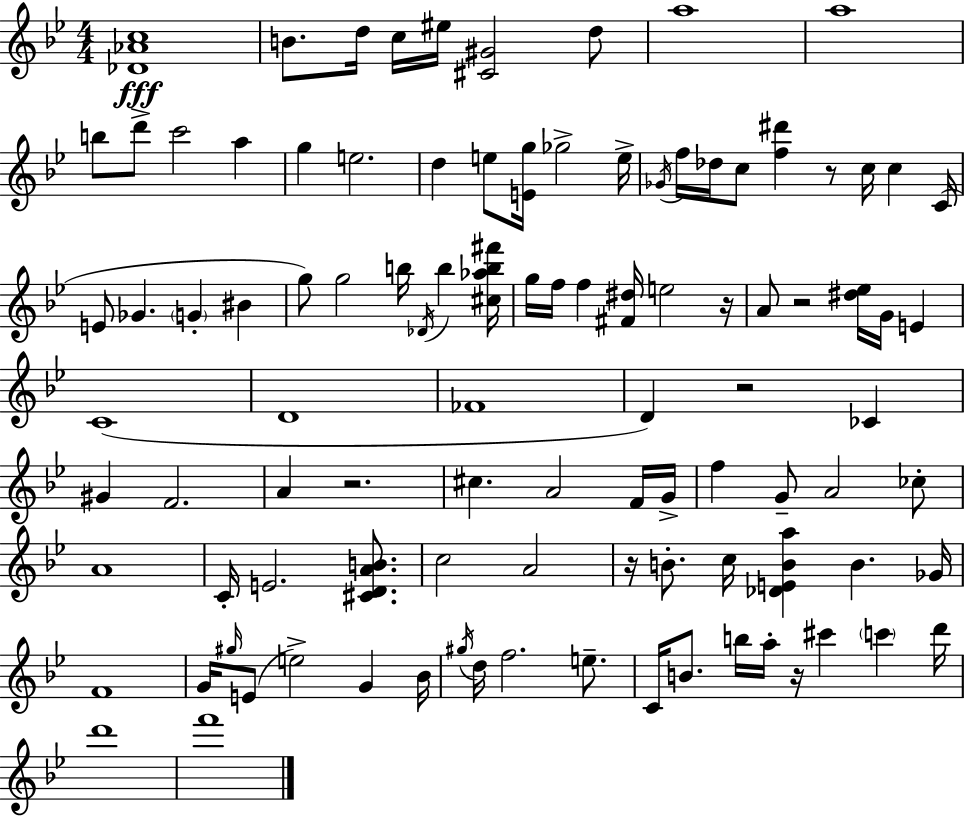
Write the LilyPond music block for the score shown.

{
  \clef treble
  \numericTimeSignature
  \time 4/4
  \key bes \major
  <des' aes' c''>1\fff | b'8. d''16 c''16 eis''16 <cis' gis'>2 d''8 | a''1 | a''1 | \break b''8 d'''8-> c'''2 a''4 | g''4 e''2. | d''4 e''8 <e' g''>16 ges''2-> e''16-> | \acciaccatura { ges'16 } f''16 des''16 c''8 <f'' dis'''>4 r8 c''16 c''4 c'16( | \break e'8 ges'4. \parenthesize g'4-. bis'4 | g''8) g''2 b''16 \acciaccatura { des'16 } b''4 <cis'' aes'' b'' fis'''>16 | g''16 f''16 f''4 <fis' dis''>16 e''2 r16 | a'8 r2 <dis'' ees''>16 g'16 e'4 | \break c'1( | d'1 | fes'1 | d'4) r2 ces'4 | \break gis'4 f'2. | a'4 r2. | cis''4. a'2 f'16 g'16-> | f''4 g'8-- a'2 ces''8-. | \break a'1 | c'16-. e'2. <cis' d' a' b'>8. | c''2 a'2 | r16 b'8.-. c''16 <des' e' b' a''>4 b'4. ges'16 | \break f'1 | g'16 \grace { gis''16 }( e'8 e''2->) g'4 bes'16 | \acciaccatura { gis''16 } d''16 f''2. e''8.-- | c'16 b'8. b''16 a''16-. r16 cis'''4 \parenthesize c'''4 d'''16 | \break d'''1 | f'''1 | \bar "|."
}